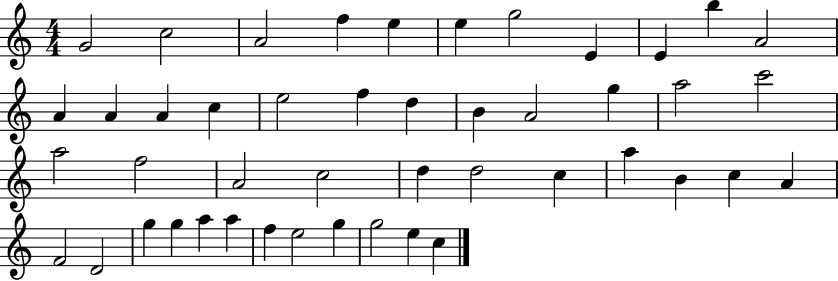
X:1
T:
M:4/4
L:1/8
K:C
G4 c4 | A4 f2 e2 | e2 g4 E2 | E2 b2 A4 |
A2 A2 A2 c2 | e4 f2 d2 | B2 A4 g2 | a4 c'4 |
a4 f4 | A4 c4 | d2 d4 c2 | a2 B2 c2 A2 |
F4 D4 | g2 g2 a2 a2 | f2 e4 g2 | g4 e2 c2 |]